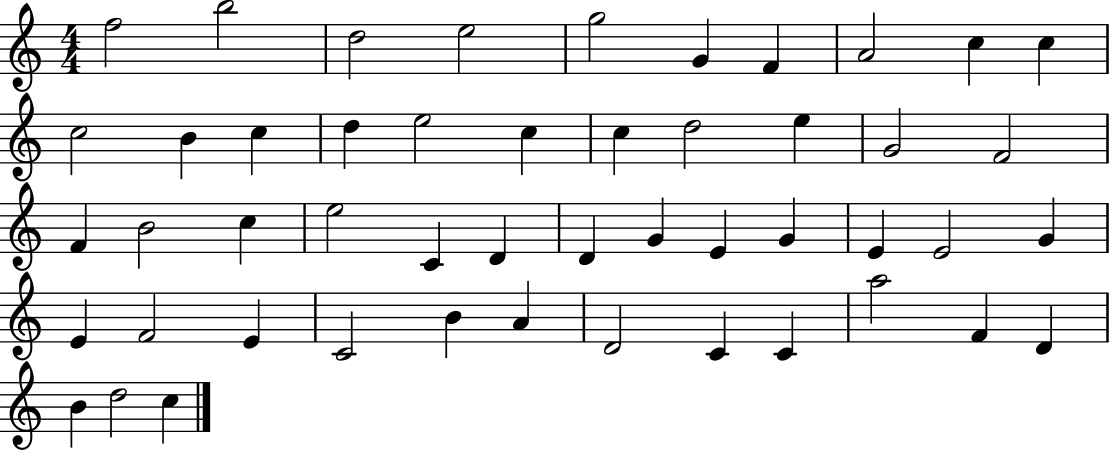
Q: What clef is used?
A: treble